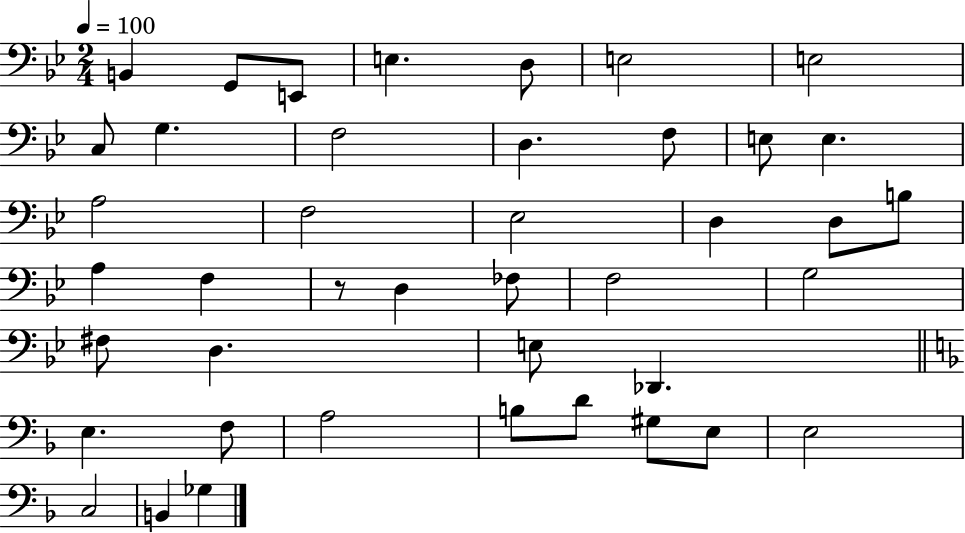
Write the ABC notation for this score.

X:1
T:
M:2/4
L:1/8
Q:1/4=100
K:Bb clef=bass
=B,,2 G,, =E,, | =E,3 D, | =E,4 | =E,4 |
C, G,3 | F,4 | D,3 F, | =E, =E,3 |
A,4 | F,4 | E,4 | D,2 D, =B, |
A,2 F,2 | z D,2 _F, | F,4 | G,4 |
^F, D,3 | =E, _D,,3 ||
K:F clef=bass
E,3 F, | A,4 | =B, D ^G, E, | E,4 |
C,4 | =B,,2 _G,2 |]